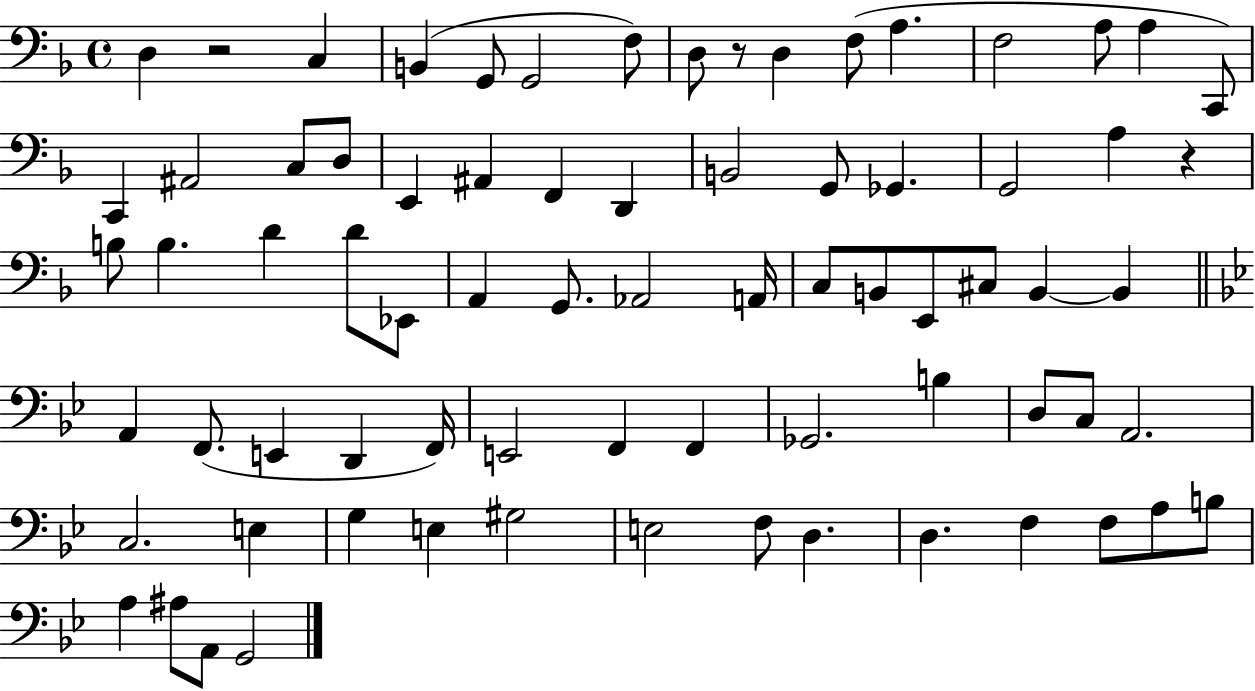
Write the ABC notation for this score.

X:1
T:
M:C
L:1/8
K:F clef=bass
D,2 z4 C,2 | (=B,,2 G,, G,,4 F,) | D, z D,2 (F, A,3 | F,4 A, A,2 C,,) |
C,,2 ^A,,4 C, D, | E,,2 ^A,,2 F,,2 D,,2 | =B,,4 G,, _G,,3 | G,,4 A,2 z2 |
=B, =B,3 D2 D _E,, | A,,2 G,,3/2 _A,,4 =A,,/2 | C, =B,, E,, ^C, =B,,2- =B,,2 ||
K:Bb clef=bass
A,,2 (F,,3/2 =E,,2 D,,2 F,,/2) | =E,,4 F,,2 F,,2 | _G,,6 =B,2 | D, C, A,,6 |
C,6 =E,2 | G,2 =E,2 ^G,4 | =E,4 F, D,3 | D,3 F,2 F, A, =B, |
A,2 ^A, =A,, G,,4 |]